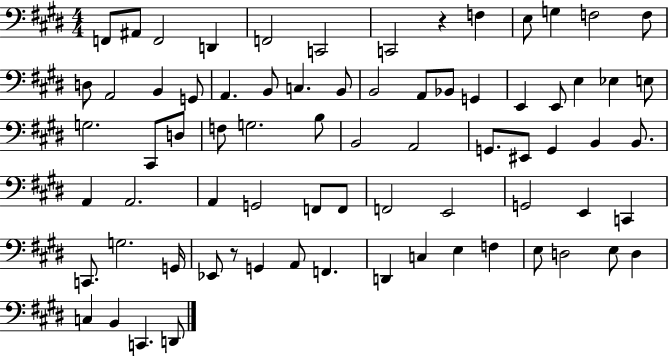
{
  \clef bass
  \numericTimeSignature
  \time 4/4
  \key e \major
  f,8 ais,8 f,2 d,4 | f,2 c,2 | c,2 r4 f4 | e8 g4 f2 f8 | \break d8 a,2 b,4 g,8 | a,4. b,8 c4. b,8 | b,2 a,8 bes,8 g,4 | e,4 e,8 e4 ees4 e8 | \break g2. cis,8 d8 | f8 g2. b8 | b,2 a,2 | g,8. eis,8 g,4 b,4 b,8. | \break a,4 a,2. | a,4 g,2 f,8 f,8 | f,2 e,2 | g,2 e,4 c,4 | \break c,8. g2. g,16 | ees,8 r8 g,4 a,8 f,4. | d,4 c4 e4 f4 | e8 d2 e8 d4 | \break c4 b,4 c,4. d,8 | \bar "|."
}